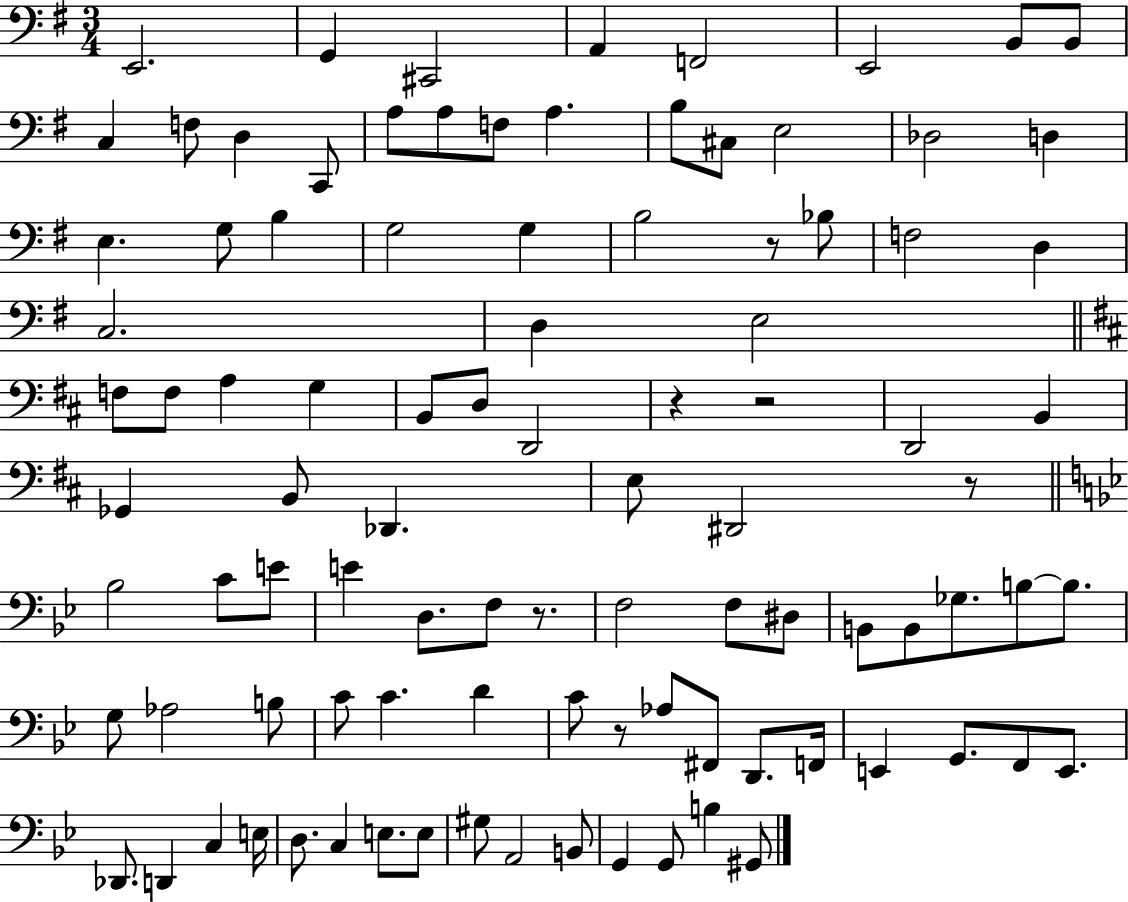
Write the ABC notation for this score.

X:1
T:
M:3/4
L:1/8
K:G clef=bass
E,,6 | G,,2 ^C,,4 | A,,2 =F,,4 | E,,4 B,, B,, |
C,2 =F, D,2 C,, | A, A, =F, A,3 | B, ^C, E,4 | _D,4 =D,2 |
E,3 G, B,2 | G,4 G,2 | B,4 z _B, | =F,4 D,2 |
C,6 | D,2 E,4 ||
K:D clef=bass
=F, =F, A,2 G,2 | B,, D, D,,4 | z2 z4 | D,,4 B,,2 |
_G,,2 B,, _D,,3 | E, ^D,,4 z ||
K:Gm clef=bass
B,4 C =E | =E2 D,3/2 F, z3/2 | F,4 F, ^D, | =B,, =B,, _G,3/2 =B,- =B,3/2 |
G, _A,4 =B, | C C3 D2 | C z _A, ^F,, D,,3/2 =F,,/2 | =E,,2 G,,3/2 F,, =E,,3/2 |
_D,,3/2 =D,,2 C,2 =E,/2 | D,3/2 C,2 =E,3/2 =E, | ^G, A,,4 =B,, | G,,2 G,, =B,2 ^G,, |]